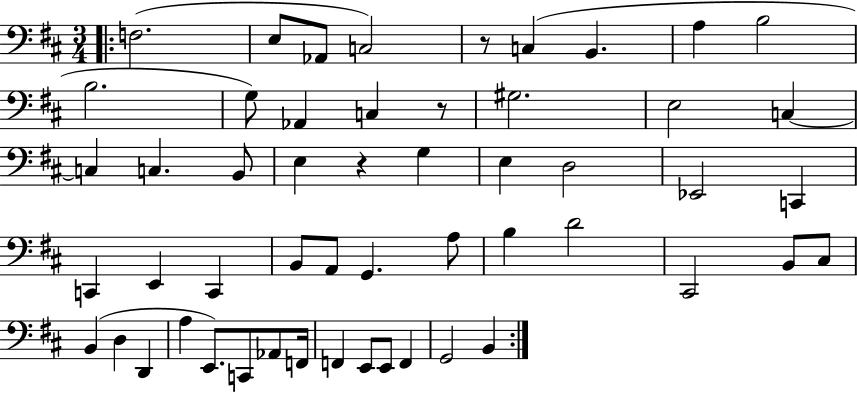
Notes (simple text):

F3/h. E3/e Ab2/e C3/h R/e C3/q B2/q. A3/q B3/h B3/h. G3/e Ab2/q C3/q R/e G#3/h. E3/h C3/q C3/q C3/q. B2/e E3/q R/q G3/q E3/q D3/h Eb2/h C2/q C2/q E2/q C2/q B2/e A2/e G2/q. A3/e B3/q D4/h C#2/h B2/e C#3/e B2/q D3/q D2/q A3/q E2/e. C2/e Ab2/e F2/s F2/q E2/e E2/e F2/q G2/h B2/q